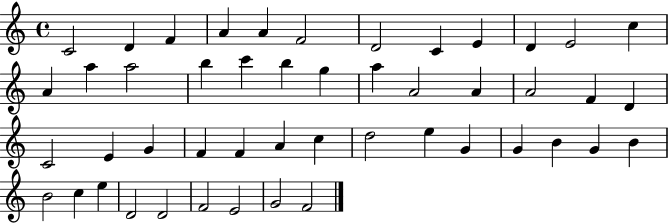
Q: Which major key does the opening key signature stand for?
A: C major